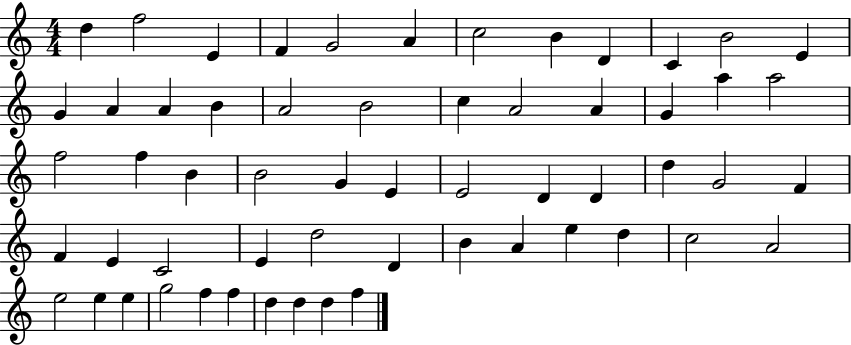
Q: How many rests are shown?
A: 0